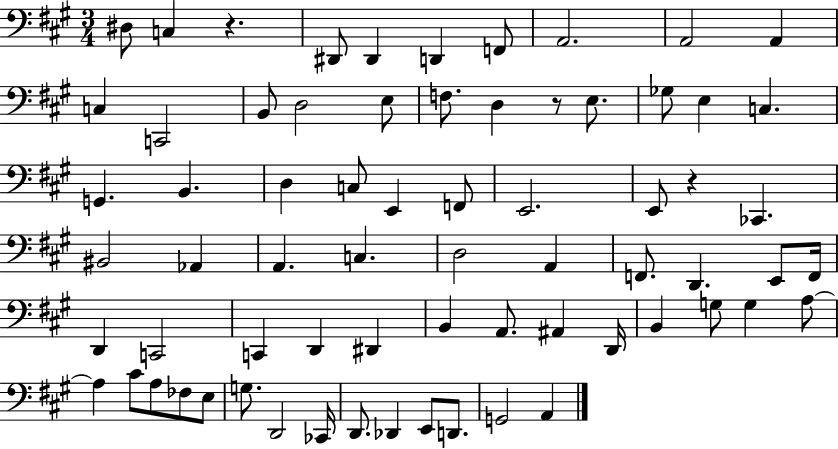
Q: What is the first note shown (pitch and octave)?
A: D#3